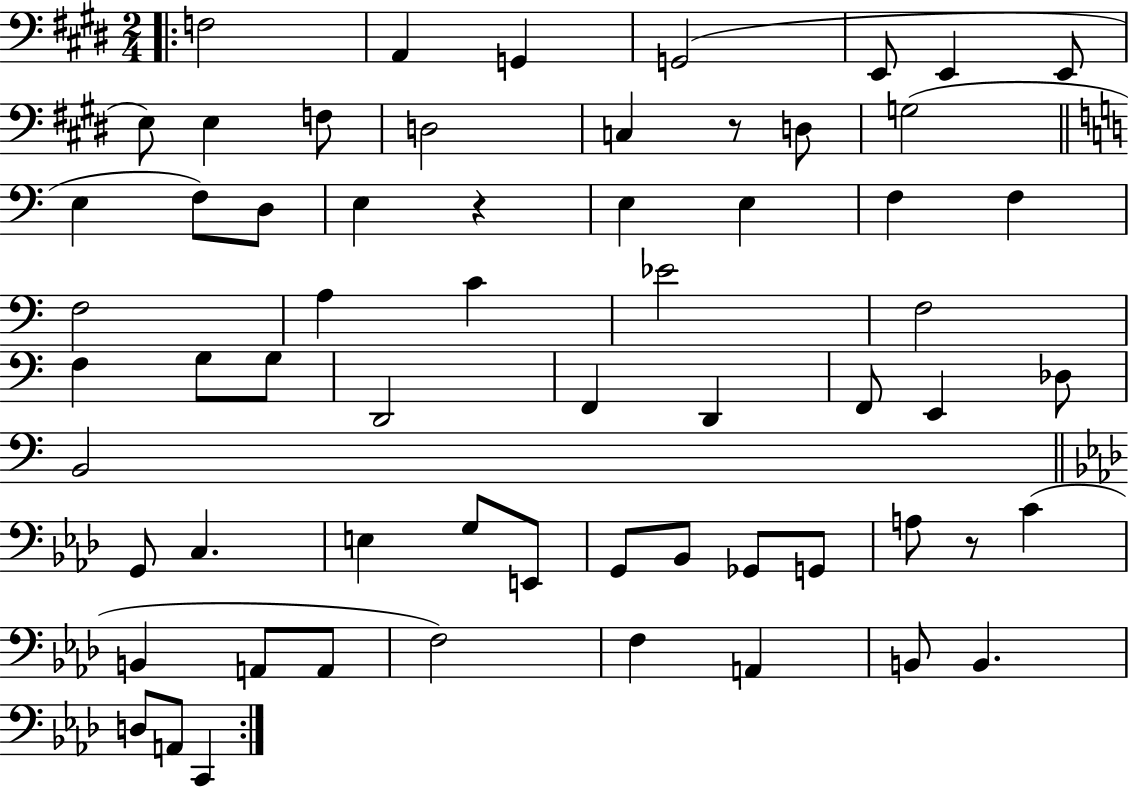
X:1
T:
M:2/4
L:1/8
K:E clef=bass
|: =F,4 | A,,2 =G,,2 | (=G,,4 | E,, E,,2 E,, |
E,) E,2 =F, | =D,4 | =C,2 z =D, | (=G,4 ||
K:C clef=bass
E,2 F,) D, | E,2 z2 | E,2 E,2 | F,2 F,2 |
F,4 | A,2 C2 | _E4 | F,4 |
F,2 G, G, | D,,4 | F,,2 D,,2 | F,, E,,2 _D, |
B,,4 ||
K:Ab clef=bass
G,, C,3 | =E,2 G, =E,, | G,, B,, _G,, =G,, | =A, z (C2 |
=B,,2 =A,, =A,, | F,4) | F,2 =A,,2 | =B,, =B,,3 |
=D, =A,, C,,2 :|